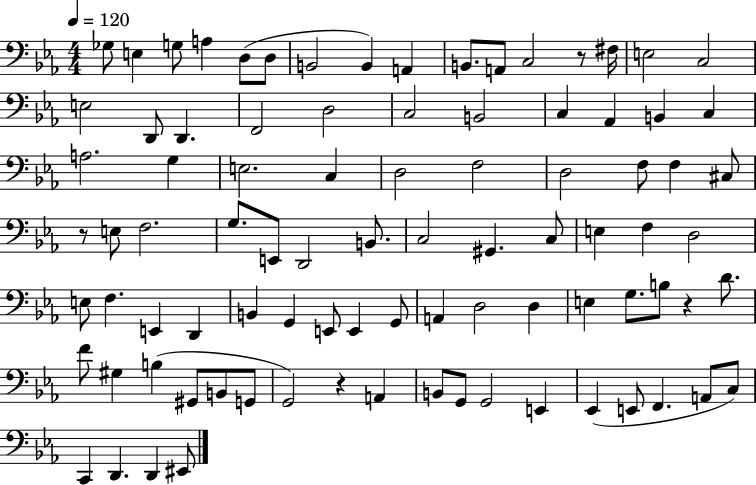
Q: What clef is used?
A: bass